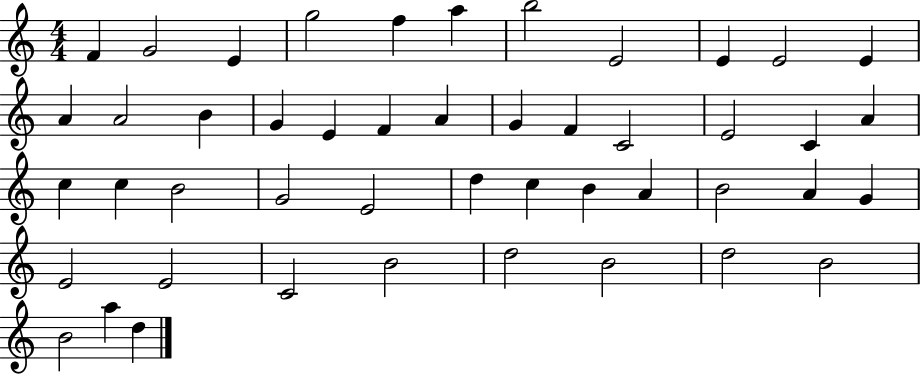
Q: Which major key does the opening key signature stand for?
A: C major